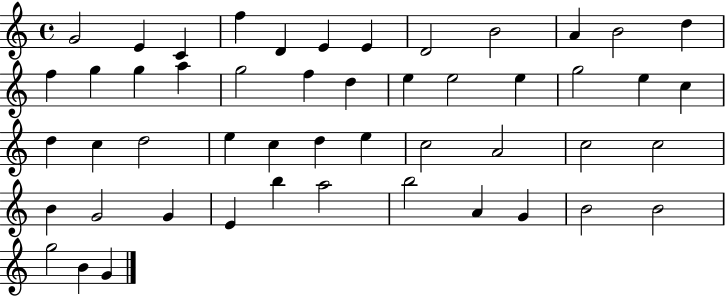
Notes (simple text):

G4/h E4/q C4/q F5/q D4/q E4/q E4/q D4/h B4/h A4/q B4/h D5/q F5/q G5/q G5/q A5/q G5/h F5/q D5/q E5/q E5/h E5/q G5/h E5/q C5/q D5/q C5/q D5/h E5/q C5/q D5/q E5/q C5/h A4/h C5/h C5/h B4/q G4/h G4/q E4/q B5/q A5/h B5/h A4/q G4/q B4/h B4/h G5/h B4/q G4/q